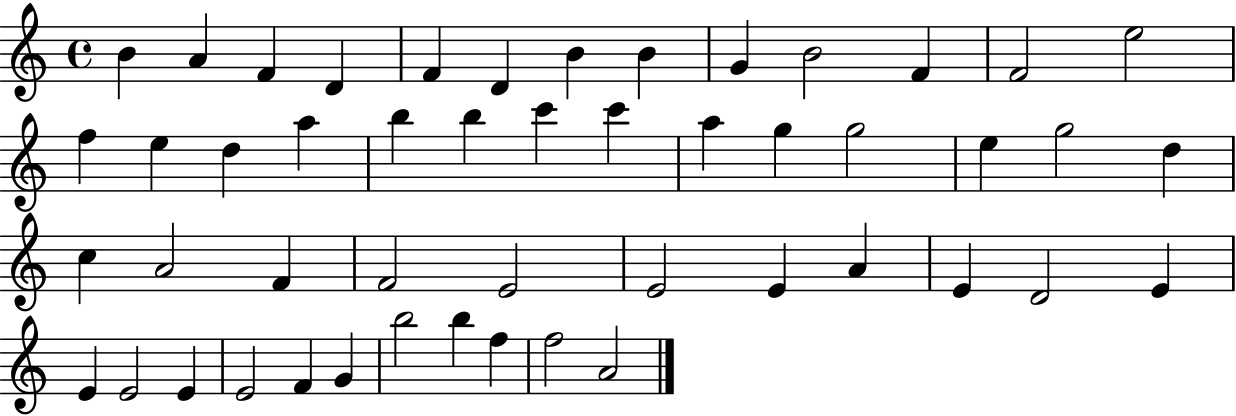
X:1
T:
M:C
L:1/8
K:C
B2 A2 F2 D2 | F2 D2 B2 B2 | G2 B4 F2 | F4 e4 |
f2 e2 d2 a2 | b2 b2 c'2 c'2 | a2 g2 g4 | e2 g4 d2 |
c2 A4 F2 | F4 E4 | E4 E2 A2 | E2 D4 E2 |
E2 E4 E2 | E4 F2 G2 | b4 b2 f2 | f4 A4 |]